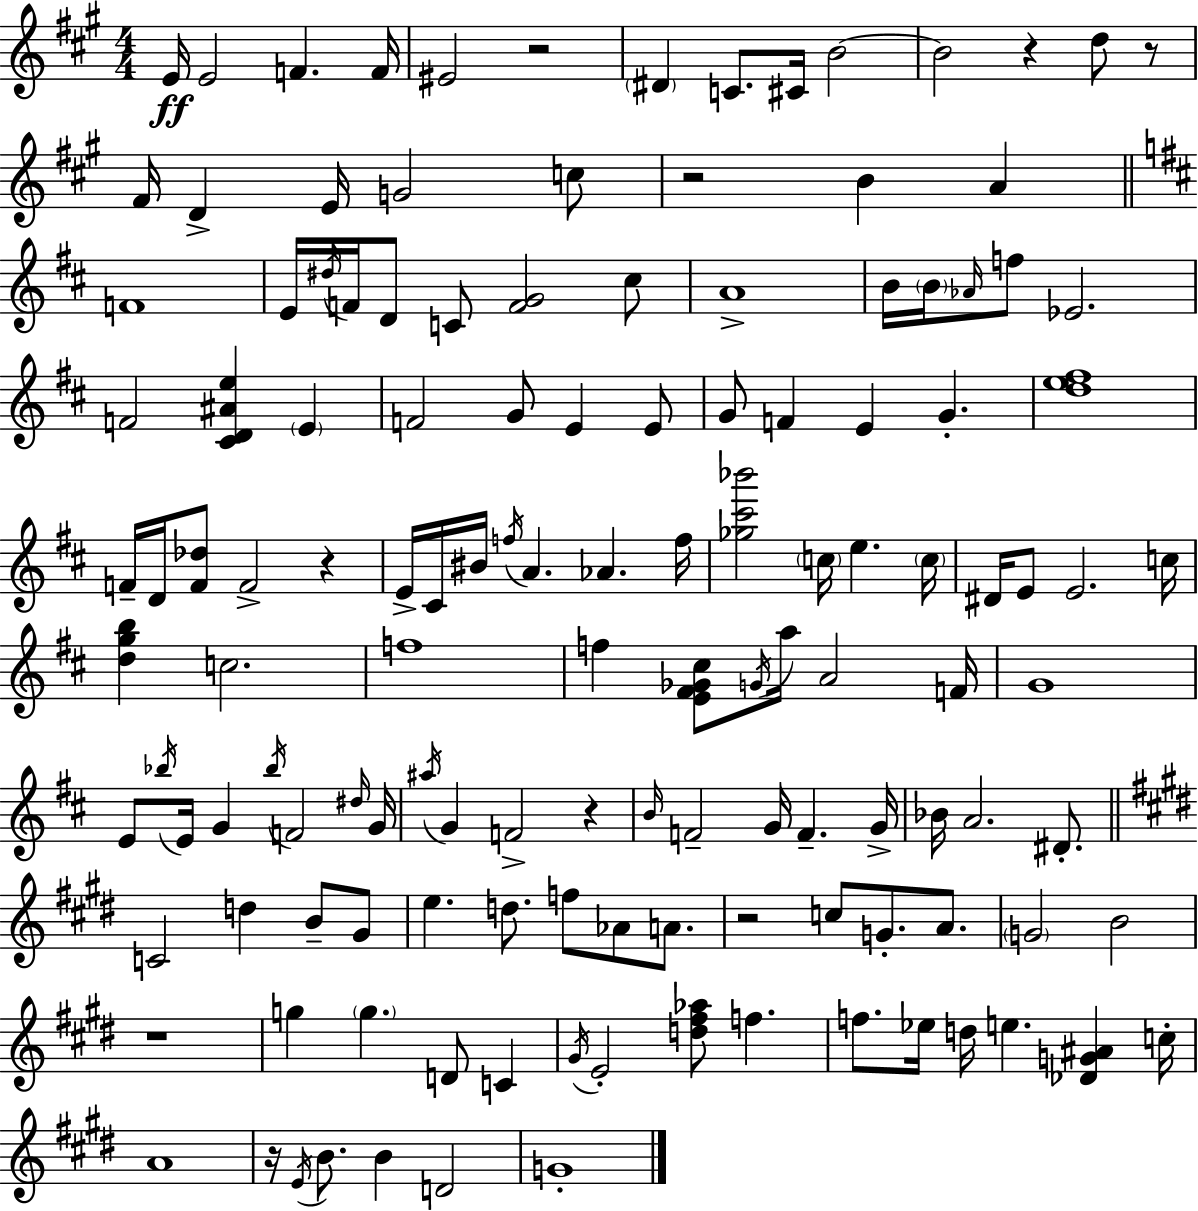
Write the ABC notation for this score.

X:1
T:
M:4/4
L:1/8
K:A
!ff!E/2 E4 =F3 =F/2 | ^E4 z4 | ^D2 =C3/2 ^C/2 B4- | B4 z2 d z |
F/2 !accent!D2 E/2 =G4 =c | z4 B2 A2 ||
K:D
=F8 | E/2 {/^d/2} =F/2 =D =C [=FG]4 ^c | !accent!A8 | B/2 B/2 {_A/2} =f _E6 |
=F4 [CD^Ae]2 E2 | =F4 G E2 E | G =F2 E2 .G3 | [def]8 |
!tenuto!=F/2 D/2 [=F_d] !accent!=F4 z2 | !accent!E/2 C/2 ^B/2 {/=f/2} A3 _A3 =f/2 | [_gc'_b']4 =c/2 e3 =c/2 | ^D/2 E E6 =c/2 |
[dgb]2 =c6 | =f8 | =f2 [E^F_Gc] {/=G/2} a/2 A4 =F/2 | G8 |
E {/_b/2} E/2 G2 {/_b/2} =F4 {^d/2} G/2 | {/^a/2} G2 !accent!=F4 z2 | {B/2} !tenuto!=F4 G/2 !tenuto!=F3 !accent!G/2 | _B/2 A6 .^D3/2 ||
K:E
=C4 =d2 !tenuto!B G | e3 =d3/2 =f _A =A3/2 | z4 =c .=G3/2 A3/2 | =G4 B4 |
z8 | =g2 =g3 =D =C2 | {/G/2} .E4 [=df_a] =f3 | =f3/2 _e/2 =d/2 =e3 [_D=G^A]2 .=c/2 |
A8 | z/2 {/E/2} B3/2 B2 =D4 | .=G8 |]